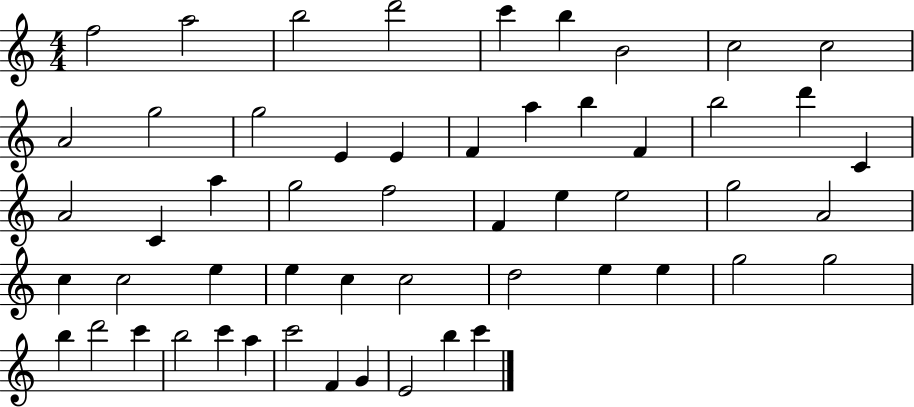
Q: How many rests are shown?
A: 0